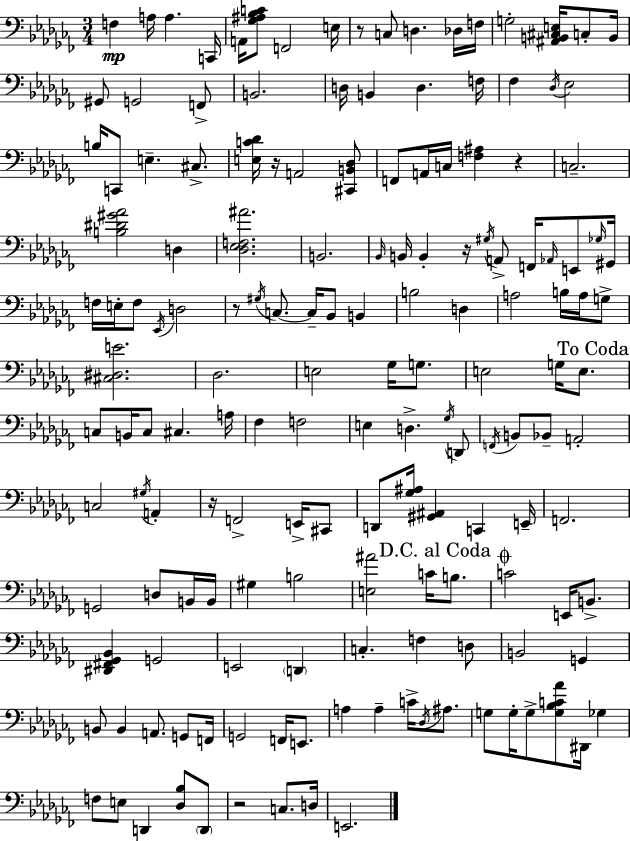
{
  \clef bass
  \numericTimeSignature
  \time 3/4
  \key aes \minor
  f4\mp a16 a4. c,16 | a,16 <ges ais bes c'>8 f,2 e16 | r8 c8 d4. des16 f16 | g2-. <ais, b, cis e>16 c8-. b,16 | \break gis,8 g,2 f,8-> | b,2. | d16 b,4 d4. f16 | fes4 \acciaccatura { des16 } ees2 | \break b16 c,8 e4.-- cis8.-> | <e c' des'>16 r16 a,2 <cis, b, des>8 | f,8 a,16 c16 <f ais>4 r4 | c2.-- | \break <b dis' gis' aes'>2 d4 | <des ees f ais'>2. | b,2. | \grace { bes,16 } b,16 b,4-. r16 \acciaccatura { gis16 } a,8-> f,16 \grace { aes,16 } e,8 \grace { ges16 } gis,16 | \break f16 e16-. f8 \acciaccatura { ees,16 } d2 | r8 \acciaccatura { gis16 } c8.~ c16-- bes,8 b,4 | b2 d4 | a2 b16 a16 g8-> | \break <cis dis e'>2. | des2. | e2 ges16 g8. | e2 g16 e8. | \break \once \override Score.RehearsalMark.break-visibility = #begin-of-line-invisible \once \override Score.RehearsalMark.self-alignment-X = #RIGHT \mark "To Coda" c8 b,16 c8 cis4. a16 | fes4 f2 | e4 d4.-> \acciaccatura { ges16 } d,8 | \acciaccatura { f,16 } b,8 bes,8-- a,2-. | \break c2 \acciaccatura { gis16 } a,4-. | r16 f,2-> e,16-> cis,8 | d,8 <ges ais>16 <gis, ais,>4 c,4 e,16-- | f,2. | \break g,2 d8 b,16 b,16 | gis4 b2 | <e ais'>2 c'16 b8. | \once \override Score.RehearsalMark.break-visibility = #begin-of-line-invisible \once \override Score.RehearsalMark.self-alignment-X = #RIGHT \mark "D.C. al Coda" <>^\markup { \musicglyph "scripts.coda" } c'2 e,16 b,8.-> | \break <dis, fis, ges, bes,>4 g,2 | e,2 \parenthesize d,4 | c4.-. f4 d8 | b,2 g,4 | \break b,8 b,4 a,8. g,8 f,16 | g,2 f,16 e,8. | a4 a4-- c'16-> \acciaccatura { des16 } ais8. | g8 g16-. g8-> <g bes c' aes'>8 dis,16 ges4 | \break f8 e8 d,4 <des bes>8 \parenthesize d,8 | r2 c8. d16 | e,2. | \bar "|."
}